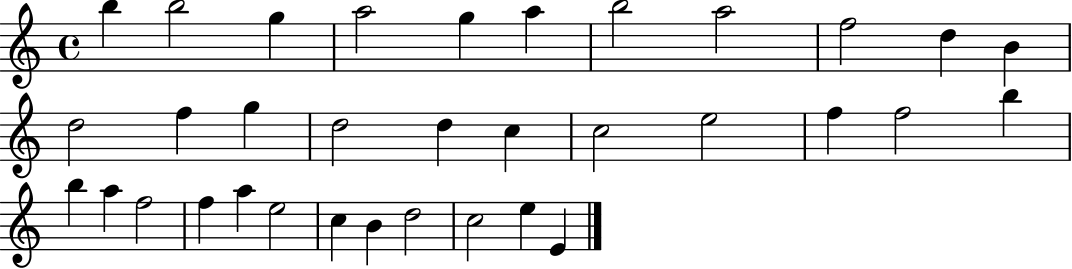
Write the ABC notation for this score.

X:1
T:
M:C
L:1/8
K:C
b2 b4 g2 | a4 g2 a2 | b4 a4 | f4 d2 B2 |
d4 f2 g2 | d4 d2 c2 | c4 e4 | f2 f4 b2 |
b2 a2 f4 | f2 a2 e4 | c2 B2 d4 | c4 e2 E2 |]